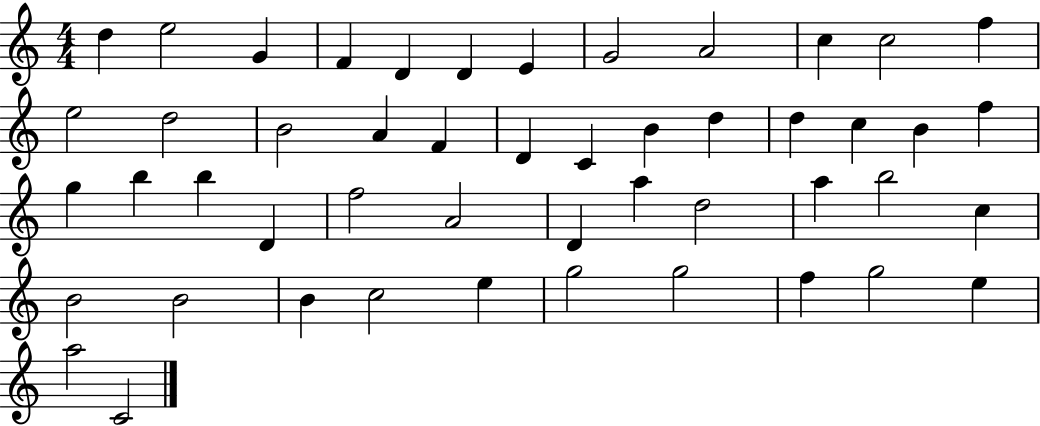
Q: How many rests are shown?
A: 0